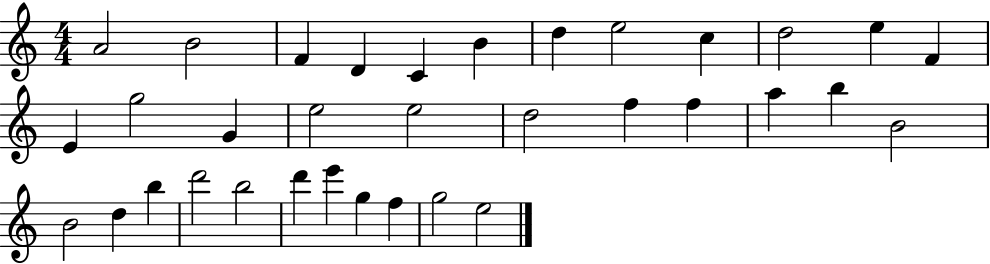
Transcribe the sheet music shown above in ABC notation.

X:1
T:
M:4/4
L:1/8
K:C
A4 B4 | F2 D2 C2 B2 | d2 e4 c2 | d4 e2 F2 |
E2 g4 G2 | e4 e4 | d4 f2 f2 | a2 b2 B4 |
B4 d2 b2 | d'4 b4 | d'2 e'2 g2 f2 | g4 e4 |]